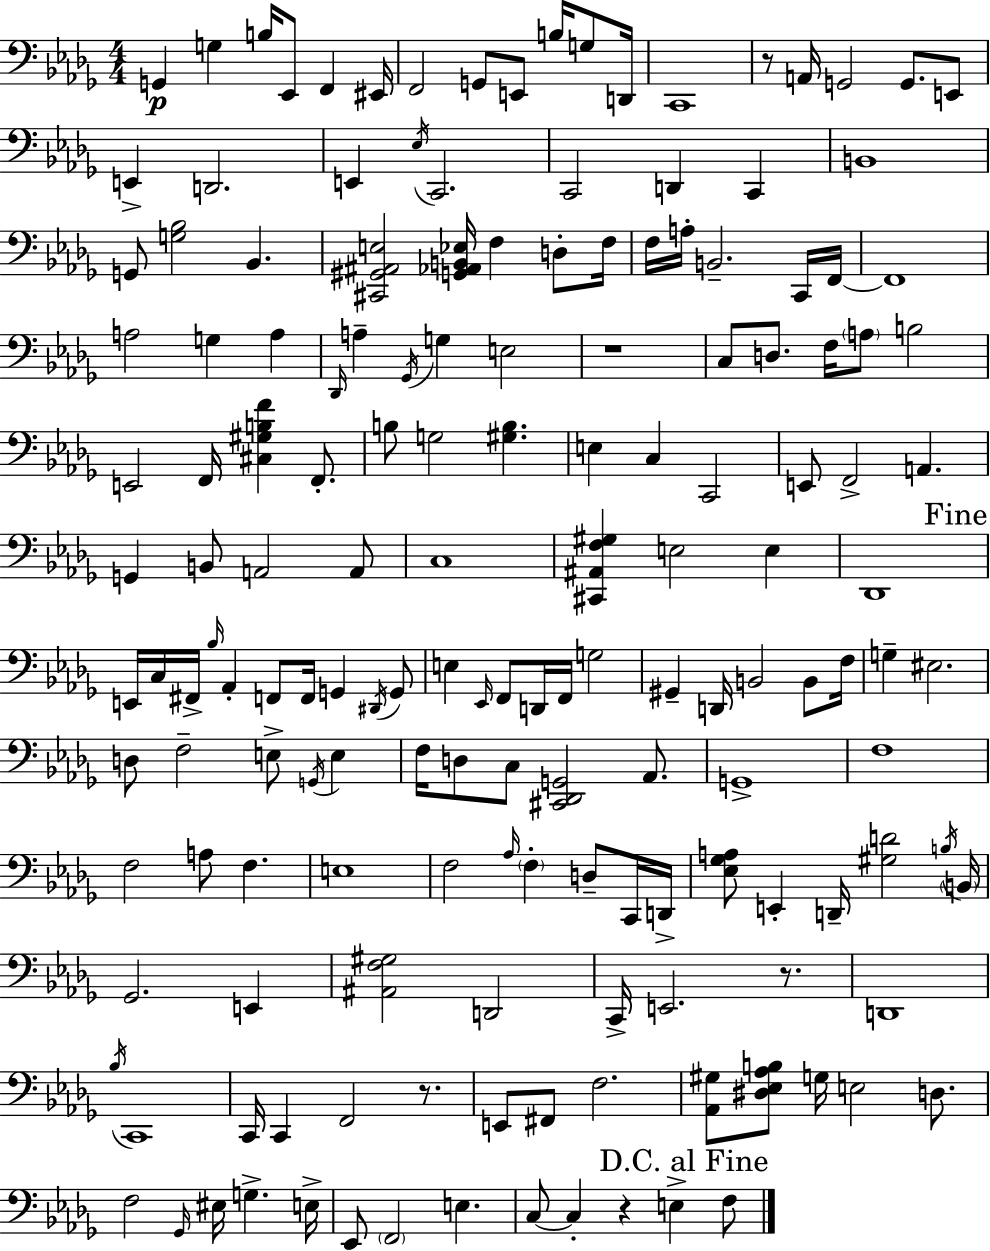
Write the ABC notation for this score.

X:1
T:
M:4/4
L:1/8
K:Bbm clef=bass
!p!=G,,2 =G,2 =B,/2 E,, F,,2 ^E,,/2 | F,,4 =G,, =E,, =B,/2 =G, =D,,/2 | C,,8 | z =A,,/2 =G,,4 =G,,3/2 =E,, |
!accent!=E,,2 =D,,6 | =E,,2 {/_E,/2} C,,6 | C,,4 =D,,2 C,,2 | =B,,8 |
=G,, [=G,B,]4 B,,3 | [^C,,^G,,^A,,=E,]4 [=G,,_A,,=B,,_E,]/2 F,2 .=D, F,/2 | F,/2 .=A,/2 !tenuto!=B,,6 C,,/2 F,,/2- | F,,8 |
=A,4 =G,2 =A,2 | {D,,/2} !tenuto!=A,2 {/G,,/2} =G,2 =E,4 | z8 | C, =D,3/2 F,/2 =A, =B,4 |
=E,,4 F,,/2 [^C,^G,=B,F]2 .F,,3/2 | =B, =G,4 [^G,=B,]3 | =E,2 C,2 C,,4 | =E,, !accent!F,,4 =A,,3 |
=G,,2 =B,, =A,,4 =A,, | C,8 | [^C,,^A,,F,^G,]2 =E,4 =E,2 | D,,8 "^Fine"|
=E,,/2 C,/2 !accent!^F,,/2 {B,/2} .A,,2 =F,, =F,,/2 =G,,2 {/^D,,/2} =G,, | =E,2 {_E,,/2} F,, =D,,/2 F,,/2 =G,4 | !tenuto!^G,,2 =D,,/2 =B,,4 =B,, F,/2 | !tenuto!=G,2 ^E,6 |
=D, !tenuto!F,4 !accent!=E, {/=G,,/2} =E,2 | F,/2 =D, C, [^C,,_D,,=G,,]4 A,,3/2 | !accent!=G,,8 | F,8 |
F,4 =A, F,3 | =E,8 | F,4 {A,/2} .F,2 !tenuto!=D, C,,/2 !accent!=D,,/2 | [E,G,=A,] .=E,,2 !tenuto!=D,,/2 [^G,=D]4 {/=B,/2} =B,,/2 |
G,,6 =E,,2 | [^A,,F,^G,]4 =D,,4 | !accent!C,,/2 =E,,6 z3/2 | =D,,8 |
{/B,/2} C,,8 | C,,/2 C,,2 F,,4 z3/2 | =E,, ^F,, =F,6 | [A,,^G,] [^D,E,A,=B,] =G,/2 =E,4 =D,3/2 |
F,4 {G,,/2} ^E,/2 !accent!=G,3 !accent!=E,/2 | E,, F,,4 =E,3 | C,- .C,2 z2 !accent!=E,2 F, "^D.C. al Fine"|]